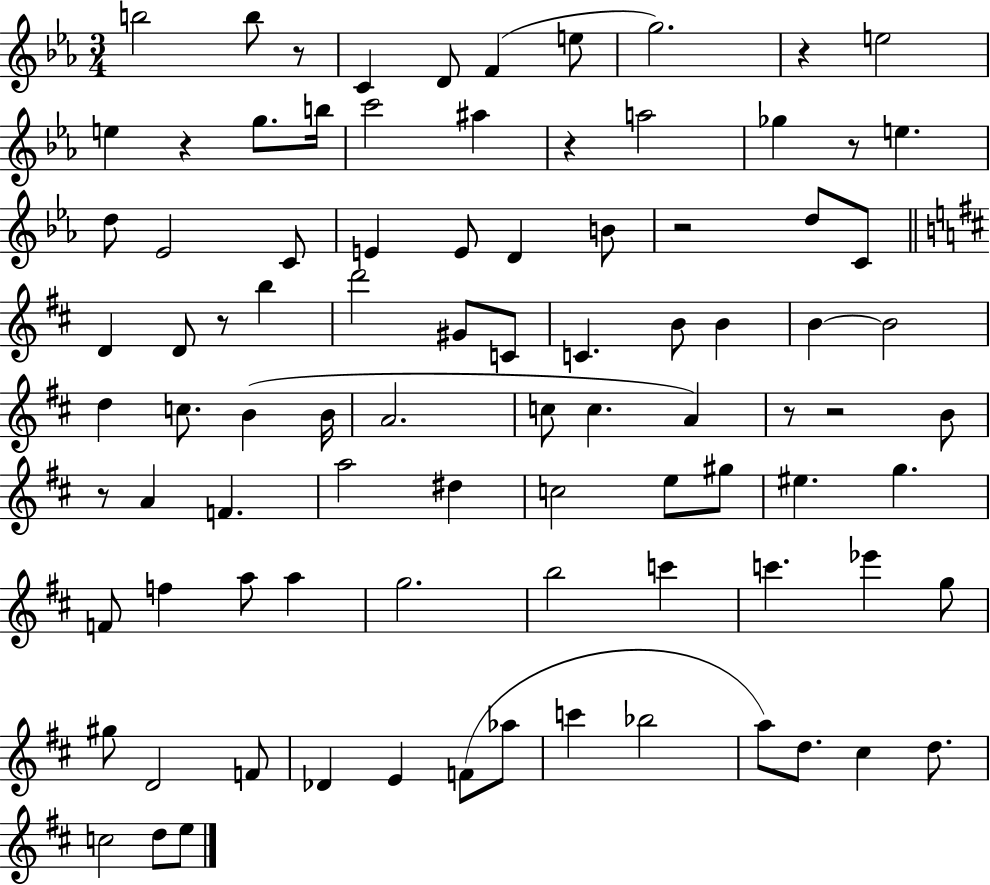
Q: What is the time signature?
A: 3/4